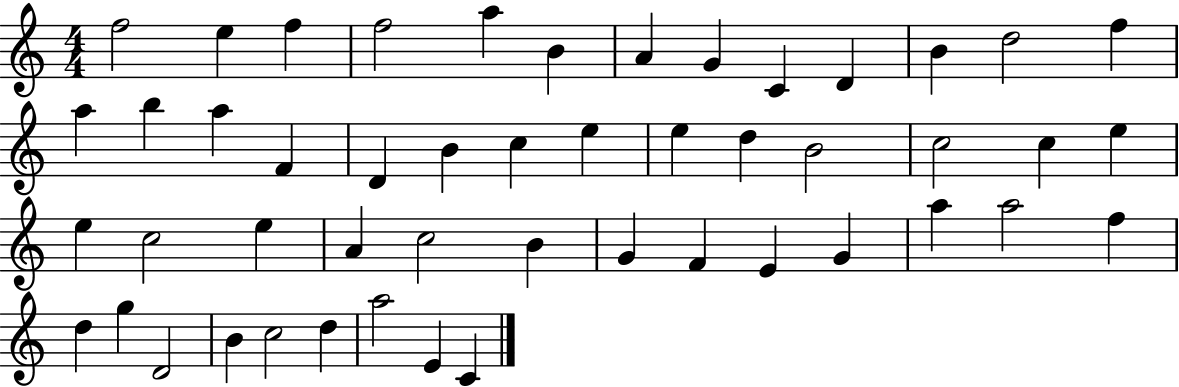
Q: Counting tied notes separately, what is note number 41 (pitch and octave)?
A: D5